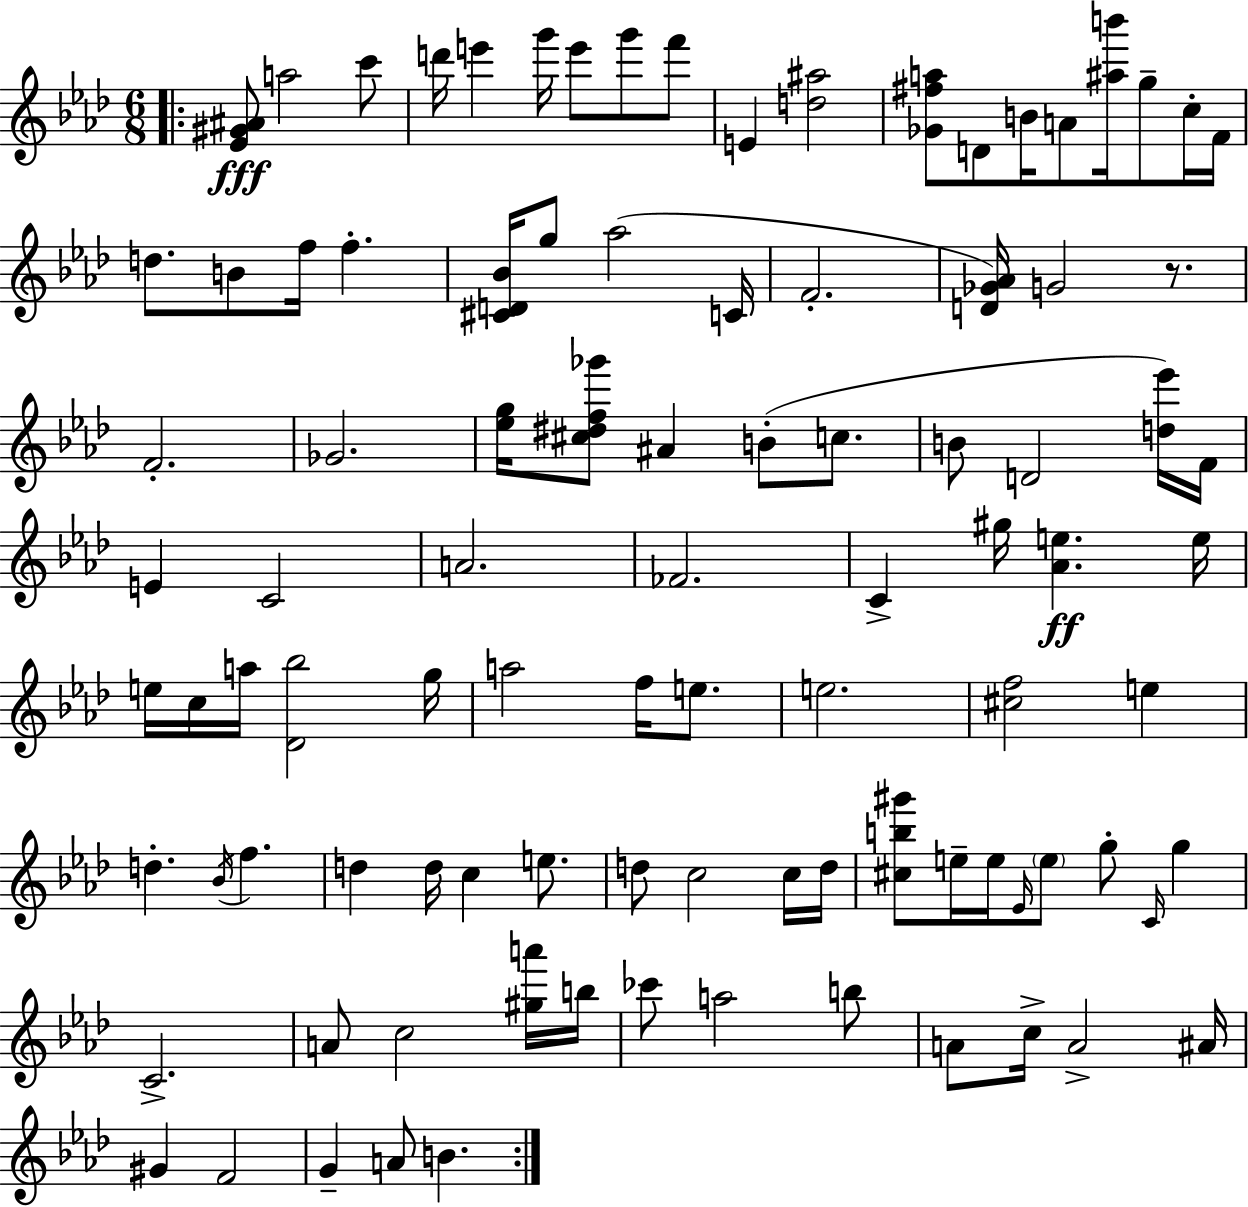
{
  \clef treble
  \numericTimeSignature
  \time 6/8
  \key f \minor
  \repeat volta 2 { \bar ".|:" <ees' gis' ais'>8\fff a''2 c'''8 | d'''16 e'''4 g'''16 e'''8 g'''8 f'''8 | e'4 <d'' ais''>2 | <ges' fis'' a''>8 d'8 b'16 a'8 <ais'' b'''>16 g''8-- c''16-. f'16 | \break d''8. b'8 f''16 f''4.-. | <cis' d' bes'>16 g''8 aes''2( c'16 | f'2.-. | <d' ges' aes'>16) g'2 r8. | \break f'2.-. | ges'2. | <ees'' g''>16 <cis'' dis'' f'' ges'''>8 ais'4 b'8-.( c''8. | b'8 d'2 <d'' ees'''>16) f'16 | \break e'4 c'2 | a'2. | fes'2. | c'4-> gis''16 <aes' e''>4.\ff e''16 | \break e''16 c''16 a''16 <des' bes''>2 g''16 | a''2 f''16 e''8. | e''2. | <cis'' f''>2 e''4 | \break d''4.-. \acciaccatura { bes'16 } f''4. | d''4 d''16 c''4 e''8. | d''8 c''2 c''16 d''16 | <cis'' b'' gis'''>8 e''16-- e''16 \grace { ees'16 } \parenthesize e''8 g''8-. \grace { c'16 } g''4 | \break c'2.-> | a'8 c''2 <gis'' a'''>16 b''16 | ces'''8 a''2 b''8 | a'8 c''16-> a'2-> ais'16 | \break gis'4 f'2 | g'4-- a'8 b'4. | }
}